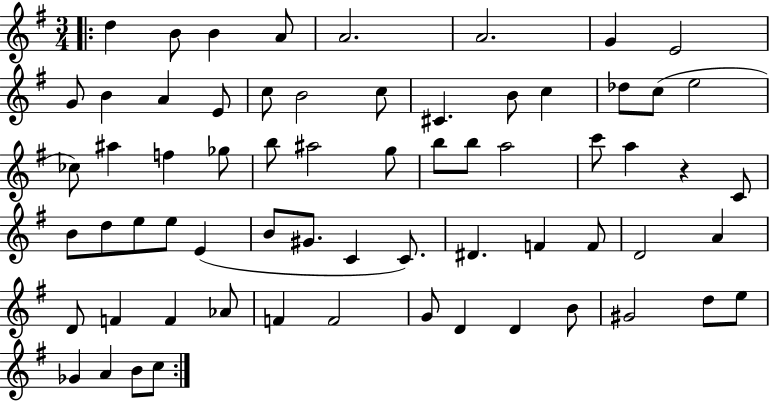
{
  \clef treble
  \numericTimeSignature
  \time 3/4
  \key g \major
  \repeat volta 2 { \bar ".|:" d''4 b'8 b'4 a'8 | a'2. | a'2. | g'4 e'2 | \break g'8 b'4 a'4 e'8 | c''8 b'2 c''8 | cis'4. b'8 c''4 | des''8 c''8( e''2 | \break ces''8) ais''4 f''4 ges''8 | b''8 ais''2 g''8 | b''8 b''8 a''2 | c'''8 a''4 r4 c'8 | \break b'8 d''8 e''8 e''8 e'4( | b'8 gis'8. c'4 c'8.) | dis'4. f'4 f'8 | d'2 a'4 | \break d'8 f'4 f'4 aes'8 | f'4 f'2 | g'8 d'4 d'4 b'8 | gis'2 d''8 e''8 | \break ges'4 a'4 b'8 c''8 | }
}